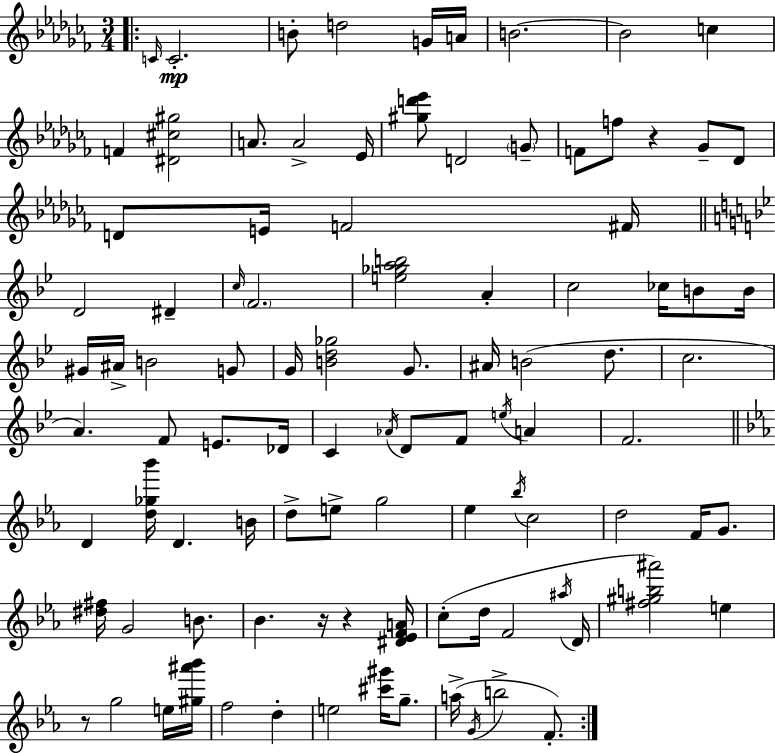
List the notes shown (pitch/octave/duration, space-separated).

{C4/s} C4/h. B4/e D5/h G4/s A4/s B4/h. B4/h C5/q F4/q [D#4,C#5,G#5]/h A4/e. A4/h Eb4/s [G#5,D6,Eb6]/e D4/h G4/e F4/e F5/e R/q Gb4/e Db4/e D4/e E4/s F4/h F#4/s D4/h D#4/q {C5/s} F4/h. [E5,Gb5,A5,B5]/h A4/q C5/h Cb5/s B4/e B4/s G#4/s A#4/s B4/h G4/e G4/s [B4,D5,Gb5]/h G4/e. A#4/s B4/h D5/e. C5/h. A4/q. F4/e E4/e. Db4/s C4/q {Ab4/s} D4/e F4/e {E5/s} A4/q F4/h. D4/q [D5,Gb5,Bb6]/s D4/q. B4/s D5/e E5/e G5/h Eb5/q {Bb5/s} C5/h D5/h F4/s G4/e. [D#5,F#5]/s G4/h B4/e. Bb4/q. R/s R/q [D#4,Eb4,F4,A4]/s C5/e D5/s F4/h {A#5/s} D4/s [F#5,G#5,B5,A#6]/h E5/q R/e G5/h E5/s [G#5,A#6,Bb6]/s F5/h D5/q E5/h [C#6,G#6]/s G5/e. A5/s {G4/s} B5/h F4/e.